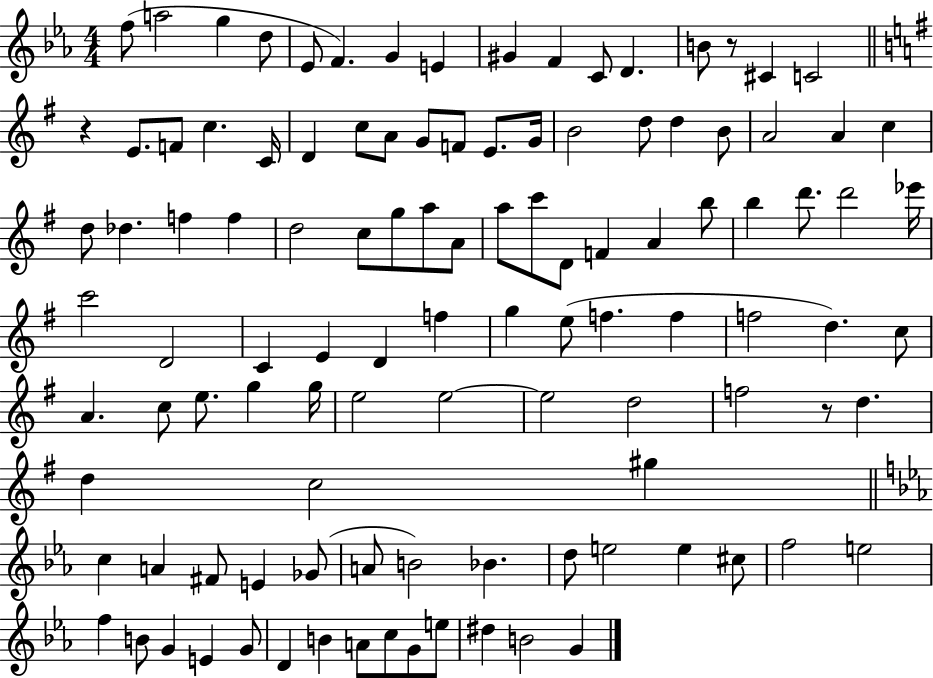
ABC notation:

X:1
T:
M:4/4
L:1/8
K:Eb
(f =a4 g2 d | E F3) G2 =E2 | ^G2 F2 C D3 | =B z ^C2 =C4 ||
K:Em
z2 E3/2 =F c3 C/2 | D2 c A G =F E3/2 G/2 | B4 d d2 B | A4 A2 c2 |
d _d3 =f2 =f2 | d4 c g a A | a c' D =F2 A2 b | b2 d'3/2 d'4 _e'/2 |
c'4 D4 | C2 E2 D2 =f2 | g2 (e =f3 =f2 | =f4 d3) c |
A3 c e3/2 g2 g/2 | e4 e4- | e4 d4 | =f4 z d3 |
d2 c4 ^g2 ||
K:Eb
c2 =A2 ^F =E2 (_G | =A =B4) _B3 | d =e4 =e2 ^c | f4 =e4 |
f2 =B G2 =E2 G | D2 =B2 =A c G =e | ^d2 =B4 G2 |]